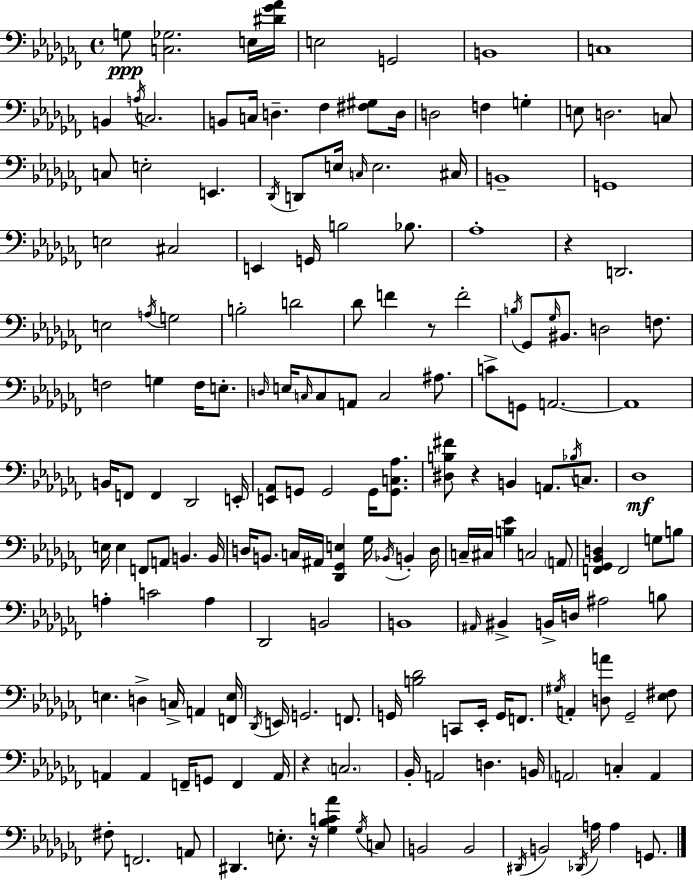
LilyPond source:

{
  \clef bass
  \time 4/4
  \defaultTimeSignature
  \key aes \minor
  g8\ppp <c ges>2. e16 <dis' ges' aes'>16 | e2 g,2 | b,1 | c1 | \break b,4 \acciaccatura { a16 } c2. | b,8 c16 d4.-- fes4 <fis gis>8 d16 | d2 f4 g4-. | e8 d2. c8 | \break c8 e2-. e,4. | \acciaccatura { des,16 } d,8 e16 \grace { c16 } e2. cis16 | b,1-- | g,1 | \break e2 cis2 | e,4 g,16 b2 bes8. | aes1-. | r4 d,2. | \break e2 \acciaccatura { a16 } g2 | b2-. d'2 | des'8 f'4 r8 f'2-. | \acciaccatura { b16 } ges,8 \grace { ges16 } bis,8. d2 f8. | \break f2 g4 f16 e8.-. | \grace { d16 } e16 \grace { c16 } c8 a,8 c2 ais8. | c'8-> g,8 a,2.~ | a,1 | \break b,16 f,8 f,4 des,2 e,16-. | <e, aes,>8 g,8 g,2 g,16 <g, c aes>8. | <dis b fis'>8 r4 b,4 a,8. \acciaccatura { bes16 } c8. | des1\mf | \break e16 e4 f,8 a,8 b,4. b,16 | d16 b,8. c16 ais,16 <des, ges, e>4 ges16 \acciaccatura { bes,16 } b,4-. d16 | c16-- cis16 <b ees'>4 c2 \parenthesize a,8 | <f, ges, bes, d>4 f,2 g8 b8 | \break a4-. c'2 a4 | des,2 b,2 | b,1 | \grace { ais,16 } bis,4-> b,16-> d16 ais2 b8 | \break e4. d4-> c16-> a,4 <f, e>16 | \acciaccatura { des,16 } e,16 g,2. f,8. | g,16 <b des'>2 c,8 ees,16-. g,16 f,8. | \acciaccatura { gis16 } a,4-. <d a'>8 ges,2-- <ees fis>8 | \break a,4 a,4 f,16-- g,8 f,4 a,16 | r4 \parenthesize c2. | bes,16-. a,2 d4. b,16 | \parenthesize a,2 c4-. a,4 | \break fis8-. f,2. a,8 | dis,4. e8.-. r16 <ges bes c' aes'>4 \acciaccatura { ges16 } c8 | b,2 b,2 | \acciaccatura { dis,16 } b,2 \acciaccatura { des,16 } a16 a4 g,8. | \break \bar "|."
}